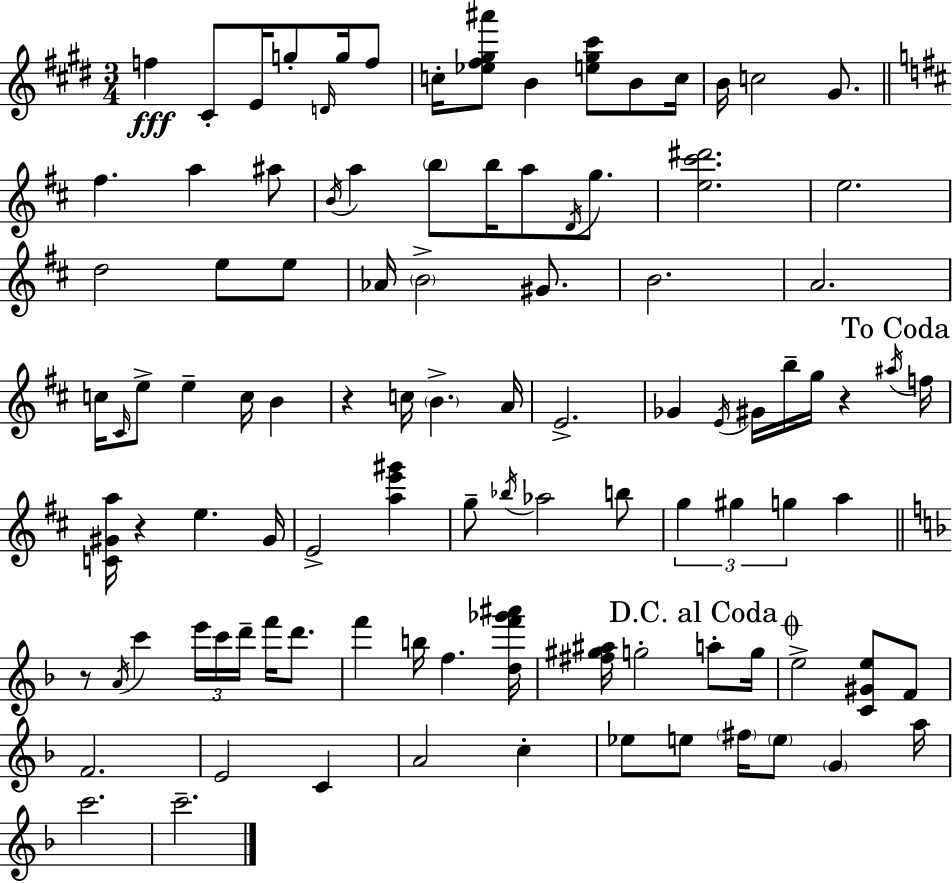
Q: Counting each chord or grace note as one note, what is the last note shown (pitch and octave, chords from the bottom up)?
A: C6